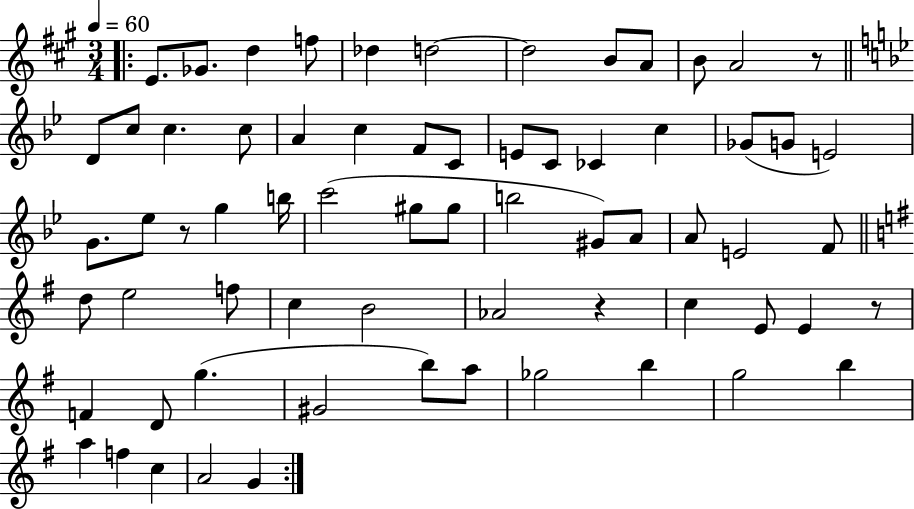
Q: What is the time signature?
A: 3/4